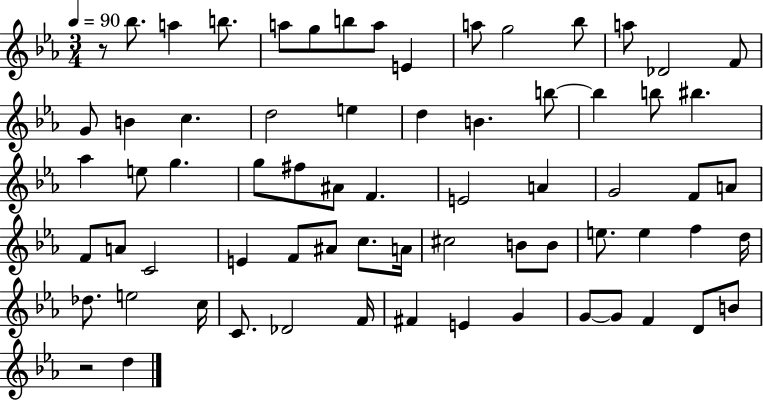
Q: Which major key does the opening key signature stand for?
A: Eb major